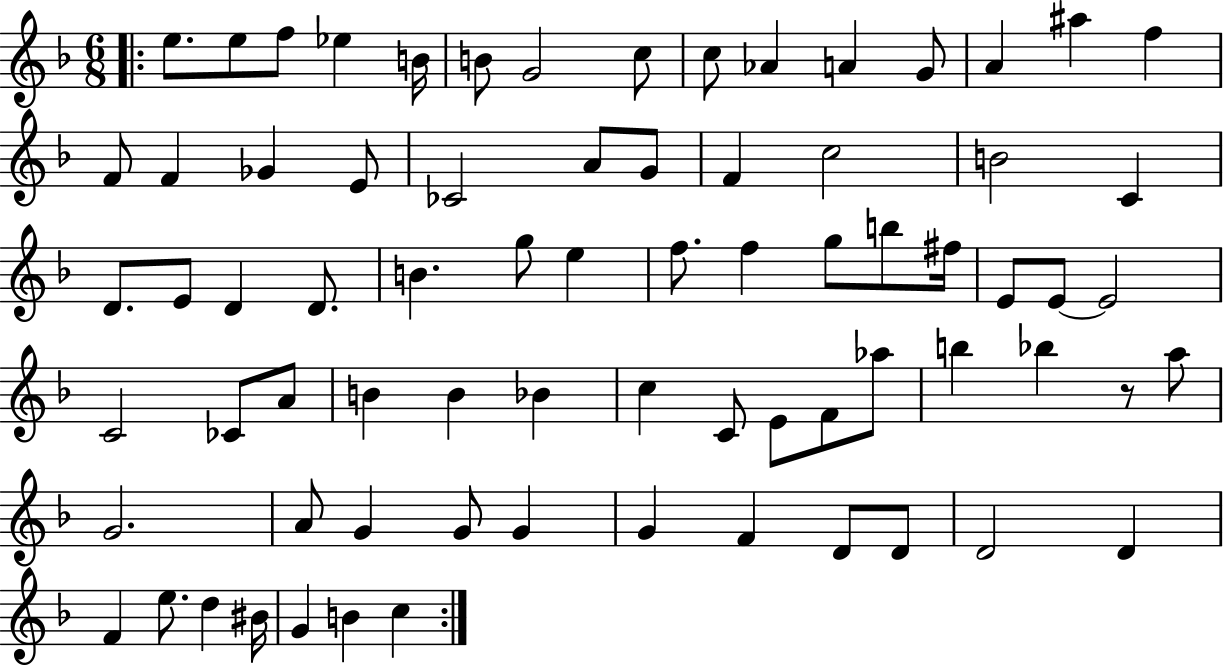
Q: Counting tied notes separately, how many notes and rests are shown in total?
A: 74